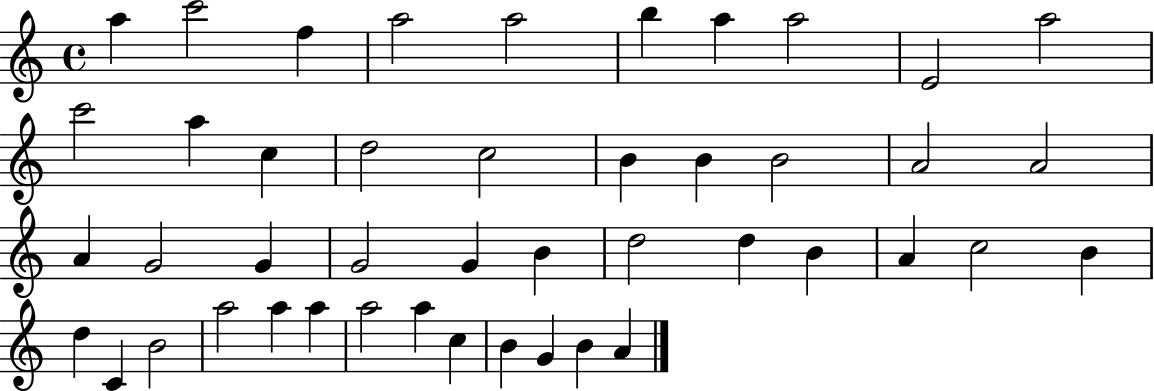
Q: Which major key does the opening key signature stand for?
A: C major